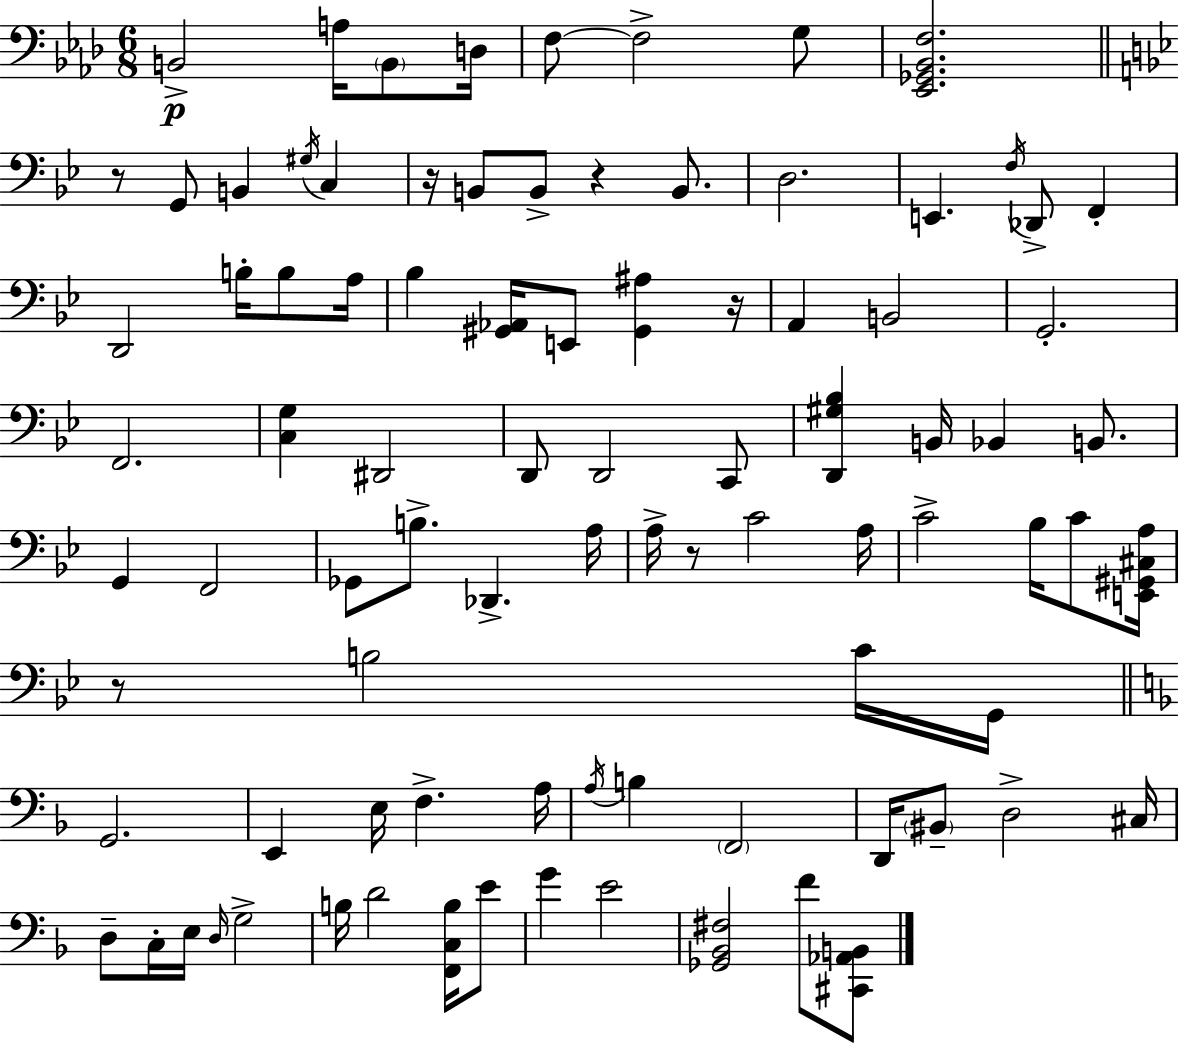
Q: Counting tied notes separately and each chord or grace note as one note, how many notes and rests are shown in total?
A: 89